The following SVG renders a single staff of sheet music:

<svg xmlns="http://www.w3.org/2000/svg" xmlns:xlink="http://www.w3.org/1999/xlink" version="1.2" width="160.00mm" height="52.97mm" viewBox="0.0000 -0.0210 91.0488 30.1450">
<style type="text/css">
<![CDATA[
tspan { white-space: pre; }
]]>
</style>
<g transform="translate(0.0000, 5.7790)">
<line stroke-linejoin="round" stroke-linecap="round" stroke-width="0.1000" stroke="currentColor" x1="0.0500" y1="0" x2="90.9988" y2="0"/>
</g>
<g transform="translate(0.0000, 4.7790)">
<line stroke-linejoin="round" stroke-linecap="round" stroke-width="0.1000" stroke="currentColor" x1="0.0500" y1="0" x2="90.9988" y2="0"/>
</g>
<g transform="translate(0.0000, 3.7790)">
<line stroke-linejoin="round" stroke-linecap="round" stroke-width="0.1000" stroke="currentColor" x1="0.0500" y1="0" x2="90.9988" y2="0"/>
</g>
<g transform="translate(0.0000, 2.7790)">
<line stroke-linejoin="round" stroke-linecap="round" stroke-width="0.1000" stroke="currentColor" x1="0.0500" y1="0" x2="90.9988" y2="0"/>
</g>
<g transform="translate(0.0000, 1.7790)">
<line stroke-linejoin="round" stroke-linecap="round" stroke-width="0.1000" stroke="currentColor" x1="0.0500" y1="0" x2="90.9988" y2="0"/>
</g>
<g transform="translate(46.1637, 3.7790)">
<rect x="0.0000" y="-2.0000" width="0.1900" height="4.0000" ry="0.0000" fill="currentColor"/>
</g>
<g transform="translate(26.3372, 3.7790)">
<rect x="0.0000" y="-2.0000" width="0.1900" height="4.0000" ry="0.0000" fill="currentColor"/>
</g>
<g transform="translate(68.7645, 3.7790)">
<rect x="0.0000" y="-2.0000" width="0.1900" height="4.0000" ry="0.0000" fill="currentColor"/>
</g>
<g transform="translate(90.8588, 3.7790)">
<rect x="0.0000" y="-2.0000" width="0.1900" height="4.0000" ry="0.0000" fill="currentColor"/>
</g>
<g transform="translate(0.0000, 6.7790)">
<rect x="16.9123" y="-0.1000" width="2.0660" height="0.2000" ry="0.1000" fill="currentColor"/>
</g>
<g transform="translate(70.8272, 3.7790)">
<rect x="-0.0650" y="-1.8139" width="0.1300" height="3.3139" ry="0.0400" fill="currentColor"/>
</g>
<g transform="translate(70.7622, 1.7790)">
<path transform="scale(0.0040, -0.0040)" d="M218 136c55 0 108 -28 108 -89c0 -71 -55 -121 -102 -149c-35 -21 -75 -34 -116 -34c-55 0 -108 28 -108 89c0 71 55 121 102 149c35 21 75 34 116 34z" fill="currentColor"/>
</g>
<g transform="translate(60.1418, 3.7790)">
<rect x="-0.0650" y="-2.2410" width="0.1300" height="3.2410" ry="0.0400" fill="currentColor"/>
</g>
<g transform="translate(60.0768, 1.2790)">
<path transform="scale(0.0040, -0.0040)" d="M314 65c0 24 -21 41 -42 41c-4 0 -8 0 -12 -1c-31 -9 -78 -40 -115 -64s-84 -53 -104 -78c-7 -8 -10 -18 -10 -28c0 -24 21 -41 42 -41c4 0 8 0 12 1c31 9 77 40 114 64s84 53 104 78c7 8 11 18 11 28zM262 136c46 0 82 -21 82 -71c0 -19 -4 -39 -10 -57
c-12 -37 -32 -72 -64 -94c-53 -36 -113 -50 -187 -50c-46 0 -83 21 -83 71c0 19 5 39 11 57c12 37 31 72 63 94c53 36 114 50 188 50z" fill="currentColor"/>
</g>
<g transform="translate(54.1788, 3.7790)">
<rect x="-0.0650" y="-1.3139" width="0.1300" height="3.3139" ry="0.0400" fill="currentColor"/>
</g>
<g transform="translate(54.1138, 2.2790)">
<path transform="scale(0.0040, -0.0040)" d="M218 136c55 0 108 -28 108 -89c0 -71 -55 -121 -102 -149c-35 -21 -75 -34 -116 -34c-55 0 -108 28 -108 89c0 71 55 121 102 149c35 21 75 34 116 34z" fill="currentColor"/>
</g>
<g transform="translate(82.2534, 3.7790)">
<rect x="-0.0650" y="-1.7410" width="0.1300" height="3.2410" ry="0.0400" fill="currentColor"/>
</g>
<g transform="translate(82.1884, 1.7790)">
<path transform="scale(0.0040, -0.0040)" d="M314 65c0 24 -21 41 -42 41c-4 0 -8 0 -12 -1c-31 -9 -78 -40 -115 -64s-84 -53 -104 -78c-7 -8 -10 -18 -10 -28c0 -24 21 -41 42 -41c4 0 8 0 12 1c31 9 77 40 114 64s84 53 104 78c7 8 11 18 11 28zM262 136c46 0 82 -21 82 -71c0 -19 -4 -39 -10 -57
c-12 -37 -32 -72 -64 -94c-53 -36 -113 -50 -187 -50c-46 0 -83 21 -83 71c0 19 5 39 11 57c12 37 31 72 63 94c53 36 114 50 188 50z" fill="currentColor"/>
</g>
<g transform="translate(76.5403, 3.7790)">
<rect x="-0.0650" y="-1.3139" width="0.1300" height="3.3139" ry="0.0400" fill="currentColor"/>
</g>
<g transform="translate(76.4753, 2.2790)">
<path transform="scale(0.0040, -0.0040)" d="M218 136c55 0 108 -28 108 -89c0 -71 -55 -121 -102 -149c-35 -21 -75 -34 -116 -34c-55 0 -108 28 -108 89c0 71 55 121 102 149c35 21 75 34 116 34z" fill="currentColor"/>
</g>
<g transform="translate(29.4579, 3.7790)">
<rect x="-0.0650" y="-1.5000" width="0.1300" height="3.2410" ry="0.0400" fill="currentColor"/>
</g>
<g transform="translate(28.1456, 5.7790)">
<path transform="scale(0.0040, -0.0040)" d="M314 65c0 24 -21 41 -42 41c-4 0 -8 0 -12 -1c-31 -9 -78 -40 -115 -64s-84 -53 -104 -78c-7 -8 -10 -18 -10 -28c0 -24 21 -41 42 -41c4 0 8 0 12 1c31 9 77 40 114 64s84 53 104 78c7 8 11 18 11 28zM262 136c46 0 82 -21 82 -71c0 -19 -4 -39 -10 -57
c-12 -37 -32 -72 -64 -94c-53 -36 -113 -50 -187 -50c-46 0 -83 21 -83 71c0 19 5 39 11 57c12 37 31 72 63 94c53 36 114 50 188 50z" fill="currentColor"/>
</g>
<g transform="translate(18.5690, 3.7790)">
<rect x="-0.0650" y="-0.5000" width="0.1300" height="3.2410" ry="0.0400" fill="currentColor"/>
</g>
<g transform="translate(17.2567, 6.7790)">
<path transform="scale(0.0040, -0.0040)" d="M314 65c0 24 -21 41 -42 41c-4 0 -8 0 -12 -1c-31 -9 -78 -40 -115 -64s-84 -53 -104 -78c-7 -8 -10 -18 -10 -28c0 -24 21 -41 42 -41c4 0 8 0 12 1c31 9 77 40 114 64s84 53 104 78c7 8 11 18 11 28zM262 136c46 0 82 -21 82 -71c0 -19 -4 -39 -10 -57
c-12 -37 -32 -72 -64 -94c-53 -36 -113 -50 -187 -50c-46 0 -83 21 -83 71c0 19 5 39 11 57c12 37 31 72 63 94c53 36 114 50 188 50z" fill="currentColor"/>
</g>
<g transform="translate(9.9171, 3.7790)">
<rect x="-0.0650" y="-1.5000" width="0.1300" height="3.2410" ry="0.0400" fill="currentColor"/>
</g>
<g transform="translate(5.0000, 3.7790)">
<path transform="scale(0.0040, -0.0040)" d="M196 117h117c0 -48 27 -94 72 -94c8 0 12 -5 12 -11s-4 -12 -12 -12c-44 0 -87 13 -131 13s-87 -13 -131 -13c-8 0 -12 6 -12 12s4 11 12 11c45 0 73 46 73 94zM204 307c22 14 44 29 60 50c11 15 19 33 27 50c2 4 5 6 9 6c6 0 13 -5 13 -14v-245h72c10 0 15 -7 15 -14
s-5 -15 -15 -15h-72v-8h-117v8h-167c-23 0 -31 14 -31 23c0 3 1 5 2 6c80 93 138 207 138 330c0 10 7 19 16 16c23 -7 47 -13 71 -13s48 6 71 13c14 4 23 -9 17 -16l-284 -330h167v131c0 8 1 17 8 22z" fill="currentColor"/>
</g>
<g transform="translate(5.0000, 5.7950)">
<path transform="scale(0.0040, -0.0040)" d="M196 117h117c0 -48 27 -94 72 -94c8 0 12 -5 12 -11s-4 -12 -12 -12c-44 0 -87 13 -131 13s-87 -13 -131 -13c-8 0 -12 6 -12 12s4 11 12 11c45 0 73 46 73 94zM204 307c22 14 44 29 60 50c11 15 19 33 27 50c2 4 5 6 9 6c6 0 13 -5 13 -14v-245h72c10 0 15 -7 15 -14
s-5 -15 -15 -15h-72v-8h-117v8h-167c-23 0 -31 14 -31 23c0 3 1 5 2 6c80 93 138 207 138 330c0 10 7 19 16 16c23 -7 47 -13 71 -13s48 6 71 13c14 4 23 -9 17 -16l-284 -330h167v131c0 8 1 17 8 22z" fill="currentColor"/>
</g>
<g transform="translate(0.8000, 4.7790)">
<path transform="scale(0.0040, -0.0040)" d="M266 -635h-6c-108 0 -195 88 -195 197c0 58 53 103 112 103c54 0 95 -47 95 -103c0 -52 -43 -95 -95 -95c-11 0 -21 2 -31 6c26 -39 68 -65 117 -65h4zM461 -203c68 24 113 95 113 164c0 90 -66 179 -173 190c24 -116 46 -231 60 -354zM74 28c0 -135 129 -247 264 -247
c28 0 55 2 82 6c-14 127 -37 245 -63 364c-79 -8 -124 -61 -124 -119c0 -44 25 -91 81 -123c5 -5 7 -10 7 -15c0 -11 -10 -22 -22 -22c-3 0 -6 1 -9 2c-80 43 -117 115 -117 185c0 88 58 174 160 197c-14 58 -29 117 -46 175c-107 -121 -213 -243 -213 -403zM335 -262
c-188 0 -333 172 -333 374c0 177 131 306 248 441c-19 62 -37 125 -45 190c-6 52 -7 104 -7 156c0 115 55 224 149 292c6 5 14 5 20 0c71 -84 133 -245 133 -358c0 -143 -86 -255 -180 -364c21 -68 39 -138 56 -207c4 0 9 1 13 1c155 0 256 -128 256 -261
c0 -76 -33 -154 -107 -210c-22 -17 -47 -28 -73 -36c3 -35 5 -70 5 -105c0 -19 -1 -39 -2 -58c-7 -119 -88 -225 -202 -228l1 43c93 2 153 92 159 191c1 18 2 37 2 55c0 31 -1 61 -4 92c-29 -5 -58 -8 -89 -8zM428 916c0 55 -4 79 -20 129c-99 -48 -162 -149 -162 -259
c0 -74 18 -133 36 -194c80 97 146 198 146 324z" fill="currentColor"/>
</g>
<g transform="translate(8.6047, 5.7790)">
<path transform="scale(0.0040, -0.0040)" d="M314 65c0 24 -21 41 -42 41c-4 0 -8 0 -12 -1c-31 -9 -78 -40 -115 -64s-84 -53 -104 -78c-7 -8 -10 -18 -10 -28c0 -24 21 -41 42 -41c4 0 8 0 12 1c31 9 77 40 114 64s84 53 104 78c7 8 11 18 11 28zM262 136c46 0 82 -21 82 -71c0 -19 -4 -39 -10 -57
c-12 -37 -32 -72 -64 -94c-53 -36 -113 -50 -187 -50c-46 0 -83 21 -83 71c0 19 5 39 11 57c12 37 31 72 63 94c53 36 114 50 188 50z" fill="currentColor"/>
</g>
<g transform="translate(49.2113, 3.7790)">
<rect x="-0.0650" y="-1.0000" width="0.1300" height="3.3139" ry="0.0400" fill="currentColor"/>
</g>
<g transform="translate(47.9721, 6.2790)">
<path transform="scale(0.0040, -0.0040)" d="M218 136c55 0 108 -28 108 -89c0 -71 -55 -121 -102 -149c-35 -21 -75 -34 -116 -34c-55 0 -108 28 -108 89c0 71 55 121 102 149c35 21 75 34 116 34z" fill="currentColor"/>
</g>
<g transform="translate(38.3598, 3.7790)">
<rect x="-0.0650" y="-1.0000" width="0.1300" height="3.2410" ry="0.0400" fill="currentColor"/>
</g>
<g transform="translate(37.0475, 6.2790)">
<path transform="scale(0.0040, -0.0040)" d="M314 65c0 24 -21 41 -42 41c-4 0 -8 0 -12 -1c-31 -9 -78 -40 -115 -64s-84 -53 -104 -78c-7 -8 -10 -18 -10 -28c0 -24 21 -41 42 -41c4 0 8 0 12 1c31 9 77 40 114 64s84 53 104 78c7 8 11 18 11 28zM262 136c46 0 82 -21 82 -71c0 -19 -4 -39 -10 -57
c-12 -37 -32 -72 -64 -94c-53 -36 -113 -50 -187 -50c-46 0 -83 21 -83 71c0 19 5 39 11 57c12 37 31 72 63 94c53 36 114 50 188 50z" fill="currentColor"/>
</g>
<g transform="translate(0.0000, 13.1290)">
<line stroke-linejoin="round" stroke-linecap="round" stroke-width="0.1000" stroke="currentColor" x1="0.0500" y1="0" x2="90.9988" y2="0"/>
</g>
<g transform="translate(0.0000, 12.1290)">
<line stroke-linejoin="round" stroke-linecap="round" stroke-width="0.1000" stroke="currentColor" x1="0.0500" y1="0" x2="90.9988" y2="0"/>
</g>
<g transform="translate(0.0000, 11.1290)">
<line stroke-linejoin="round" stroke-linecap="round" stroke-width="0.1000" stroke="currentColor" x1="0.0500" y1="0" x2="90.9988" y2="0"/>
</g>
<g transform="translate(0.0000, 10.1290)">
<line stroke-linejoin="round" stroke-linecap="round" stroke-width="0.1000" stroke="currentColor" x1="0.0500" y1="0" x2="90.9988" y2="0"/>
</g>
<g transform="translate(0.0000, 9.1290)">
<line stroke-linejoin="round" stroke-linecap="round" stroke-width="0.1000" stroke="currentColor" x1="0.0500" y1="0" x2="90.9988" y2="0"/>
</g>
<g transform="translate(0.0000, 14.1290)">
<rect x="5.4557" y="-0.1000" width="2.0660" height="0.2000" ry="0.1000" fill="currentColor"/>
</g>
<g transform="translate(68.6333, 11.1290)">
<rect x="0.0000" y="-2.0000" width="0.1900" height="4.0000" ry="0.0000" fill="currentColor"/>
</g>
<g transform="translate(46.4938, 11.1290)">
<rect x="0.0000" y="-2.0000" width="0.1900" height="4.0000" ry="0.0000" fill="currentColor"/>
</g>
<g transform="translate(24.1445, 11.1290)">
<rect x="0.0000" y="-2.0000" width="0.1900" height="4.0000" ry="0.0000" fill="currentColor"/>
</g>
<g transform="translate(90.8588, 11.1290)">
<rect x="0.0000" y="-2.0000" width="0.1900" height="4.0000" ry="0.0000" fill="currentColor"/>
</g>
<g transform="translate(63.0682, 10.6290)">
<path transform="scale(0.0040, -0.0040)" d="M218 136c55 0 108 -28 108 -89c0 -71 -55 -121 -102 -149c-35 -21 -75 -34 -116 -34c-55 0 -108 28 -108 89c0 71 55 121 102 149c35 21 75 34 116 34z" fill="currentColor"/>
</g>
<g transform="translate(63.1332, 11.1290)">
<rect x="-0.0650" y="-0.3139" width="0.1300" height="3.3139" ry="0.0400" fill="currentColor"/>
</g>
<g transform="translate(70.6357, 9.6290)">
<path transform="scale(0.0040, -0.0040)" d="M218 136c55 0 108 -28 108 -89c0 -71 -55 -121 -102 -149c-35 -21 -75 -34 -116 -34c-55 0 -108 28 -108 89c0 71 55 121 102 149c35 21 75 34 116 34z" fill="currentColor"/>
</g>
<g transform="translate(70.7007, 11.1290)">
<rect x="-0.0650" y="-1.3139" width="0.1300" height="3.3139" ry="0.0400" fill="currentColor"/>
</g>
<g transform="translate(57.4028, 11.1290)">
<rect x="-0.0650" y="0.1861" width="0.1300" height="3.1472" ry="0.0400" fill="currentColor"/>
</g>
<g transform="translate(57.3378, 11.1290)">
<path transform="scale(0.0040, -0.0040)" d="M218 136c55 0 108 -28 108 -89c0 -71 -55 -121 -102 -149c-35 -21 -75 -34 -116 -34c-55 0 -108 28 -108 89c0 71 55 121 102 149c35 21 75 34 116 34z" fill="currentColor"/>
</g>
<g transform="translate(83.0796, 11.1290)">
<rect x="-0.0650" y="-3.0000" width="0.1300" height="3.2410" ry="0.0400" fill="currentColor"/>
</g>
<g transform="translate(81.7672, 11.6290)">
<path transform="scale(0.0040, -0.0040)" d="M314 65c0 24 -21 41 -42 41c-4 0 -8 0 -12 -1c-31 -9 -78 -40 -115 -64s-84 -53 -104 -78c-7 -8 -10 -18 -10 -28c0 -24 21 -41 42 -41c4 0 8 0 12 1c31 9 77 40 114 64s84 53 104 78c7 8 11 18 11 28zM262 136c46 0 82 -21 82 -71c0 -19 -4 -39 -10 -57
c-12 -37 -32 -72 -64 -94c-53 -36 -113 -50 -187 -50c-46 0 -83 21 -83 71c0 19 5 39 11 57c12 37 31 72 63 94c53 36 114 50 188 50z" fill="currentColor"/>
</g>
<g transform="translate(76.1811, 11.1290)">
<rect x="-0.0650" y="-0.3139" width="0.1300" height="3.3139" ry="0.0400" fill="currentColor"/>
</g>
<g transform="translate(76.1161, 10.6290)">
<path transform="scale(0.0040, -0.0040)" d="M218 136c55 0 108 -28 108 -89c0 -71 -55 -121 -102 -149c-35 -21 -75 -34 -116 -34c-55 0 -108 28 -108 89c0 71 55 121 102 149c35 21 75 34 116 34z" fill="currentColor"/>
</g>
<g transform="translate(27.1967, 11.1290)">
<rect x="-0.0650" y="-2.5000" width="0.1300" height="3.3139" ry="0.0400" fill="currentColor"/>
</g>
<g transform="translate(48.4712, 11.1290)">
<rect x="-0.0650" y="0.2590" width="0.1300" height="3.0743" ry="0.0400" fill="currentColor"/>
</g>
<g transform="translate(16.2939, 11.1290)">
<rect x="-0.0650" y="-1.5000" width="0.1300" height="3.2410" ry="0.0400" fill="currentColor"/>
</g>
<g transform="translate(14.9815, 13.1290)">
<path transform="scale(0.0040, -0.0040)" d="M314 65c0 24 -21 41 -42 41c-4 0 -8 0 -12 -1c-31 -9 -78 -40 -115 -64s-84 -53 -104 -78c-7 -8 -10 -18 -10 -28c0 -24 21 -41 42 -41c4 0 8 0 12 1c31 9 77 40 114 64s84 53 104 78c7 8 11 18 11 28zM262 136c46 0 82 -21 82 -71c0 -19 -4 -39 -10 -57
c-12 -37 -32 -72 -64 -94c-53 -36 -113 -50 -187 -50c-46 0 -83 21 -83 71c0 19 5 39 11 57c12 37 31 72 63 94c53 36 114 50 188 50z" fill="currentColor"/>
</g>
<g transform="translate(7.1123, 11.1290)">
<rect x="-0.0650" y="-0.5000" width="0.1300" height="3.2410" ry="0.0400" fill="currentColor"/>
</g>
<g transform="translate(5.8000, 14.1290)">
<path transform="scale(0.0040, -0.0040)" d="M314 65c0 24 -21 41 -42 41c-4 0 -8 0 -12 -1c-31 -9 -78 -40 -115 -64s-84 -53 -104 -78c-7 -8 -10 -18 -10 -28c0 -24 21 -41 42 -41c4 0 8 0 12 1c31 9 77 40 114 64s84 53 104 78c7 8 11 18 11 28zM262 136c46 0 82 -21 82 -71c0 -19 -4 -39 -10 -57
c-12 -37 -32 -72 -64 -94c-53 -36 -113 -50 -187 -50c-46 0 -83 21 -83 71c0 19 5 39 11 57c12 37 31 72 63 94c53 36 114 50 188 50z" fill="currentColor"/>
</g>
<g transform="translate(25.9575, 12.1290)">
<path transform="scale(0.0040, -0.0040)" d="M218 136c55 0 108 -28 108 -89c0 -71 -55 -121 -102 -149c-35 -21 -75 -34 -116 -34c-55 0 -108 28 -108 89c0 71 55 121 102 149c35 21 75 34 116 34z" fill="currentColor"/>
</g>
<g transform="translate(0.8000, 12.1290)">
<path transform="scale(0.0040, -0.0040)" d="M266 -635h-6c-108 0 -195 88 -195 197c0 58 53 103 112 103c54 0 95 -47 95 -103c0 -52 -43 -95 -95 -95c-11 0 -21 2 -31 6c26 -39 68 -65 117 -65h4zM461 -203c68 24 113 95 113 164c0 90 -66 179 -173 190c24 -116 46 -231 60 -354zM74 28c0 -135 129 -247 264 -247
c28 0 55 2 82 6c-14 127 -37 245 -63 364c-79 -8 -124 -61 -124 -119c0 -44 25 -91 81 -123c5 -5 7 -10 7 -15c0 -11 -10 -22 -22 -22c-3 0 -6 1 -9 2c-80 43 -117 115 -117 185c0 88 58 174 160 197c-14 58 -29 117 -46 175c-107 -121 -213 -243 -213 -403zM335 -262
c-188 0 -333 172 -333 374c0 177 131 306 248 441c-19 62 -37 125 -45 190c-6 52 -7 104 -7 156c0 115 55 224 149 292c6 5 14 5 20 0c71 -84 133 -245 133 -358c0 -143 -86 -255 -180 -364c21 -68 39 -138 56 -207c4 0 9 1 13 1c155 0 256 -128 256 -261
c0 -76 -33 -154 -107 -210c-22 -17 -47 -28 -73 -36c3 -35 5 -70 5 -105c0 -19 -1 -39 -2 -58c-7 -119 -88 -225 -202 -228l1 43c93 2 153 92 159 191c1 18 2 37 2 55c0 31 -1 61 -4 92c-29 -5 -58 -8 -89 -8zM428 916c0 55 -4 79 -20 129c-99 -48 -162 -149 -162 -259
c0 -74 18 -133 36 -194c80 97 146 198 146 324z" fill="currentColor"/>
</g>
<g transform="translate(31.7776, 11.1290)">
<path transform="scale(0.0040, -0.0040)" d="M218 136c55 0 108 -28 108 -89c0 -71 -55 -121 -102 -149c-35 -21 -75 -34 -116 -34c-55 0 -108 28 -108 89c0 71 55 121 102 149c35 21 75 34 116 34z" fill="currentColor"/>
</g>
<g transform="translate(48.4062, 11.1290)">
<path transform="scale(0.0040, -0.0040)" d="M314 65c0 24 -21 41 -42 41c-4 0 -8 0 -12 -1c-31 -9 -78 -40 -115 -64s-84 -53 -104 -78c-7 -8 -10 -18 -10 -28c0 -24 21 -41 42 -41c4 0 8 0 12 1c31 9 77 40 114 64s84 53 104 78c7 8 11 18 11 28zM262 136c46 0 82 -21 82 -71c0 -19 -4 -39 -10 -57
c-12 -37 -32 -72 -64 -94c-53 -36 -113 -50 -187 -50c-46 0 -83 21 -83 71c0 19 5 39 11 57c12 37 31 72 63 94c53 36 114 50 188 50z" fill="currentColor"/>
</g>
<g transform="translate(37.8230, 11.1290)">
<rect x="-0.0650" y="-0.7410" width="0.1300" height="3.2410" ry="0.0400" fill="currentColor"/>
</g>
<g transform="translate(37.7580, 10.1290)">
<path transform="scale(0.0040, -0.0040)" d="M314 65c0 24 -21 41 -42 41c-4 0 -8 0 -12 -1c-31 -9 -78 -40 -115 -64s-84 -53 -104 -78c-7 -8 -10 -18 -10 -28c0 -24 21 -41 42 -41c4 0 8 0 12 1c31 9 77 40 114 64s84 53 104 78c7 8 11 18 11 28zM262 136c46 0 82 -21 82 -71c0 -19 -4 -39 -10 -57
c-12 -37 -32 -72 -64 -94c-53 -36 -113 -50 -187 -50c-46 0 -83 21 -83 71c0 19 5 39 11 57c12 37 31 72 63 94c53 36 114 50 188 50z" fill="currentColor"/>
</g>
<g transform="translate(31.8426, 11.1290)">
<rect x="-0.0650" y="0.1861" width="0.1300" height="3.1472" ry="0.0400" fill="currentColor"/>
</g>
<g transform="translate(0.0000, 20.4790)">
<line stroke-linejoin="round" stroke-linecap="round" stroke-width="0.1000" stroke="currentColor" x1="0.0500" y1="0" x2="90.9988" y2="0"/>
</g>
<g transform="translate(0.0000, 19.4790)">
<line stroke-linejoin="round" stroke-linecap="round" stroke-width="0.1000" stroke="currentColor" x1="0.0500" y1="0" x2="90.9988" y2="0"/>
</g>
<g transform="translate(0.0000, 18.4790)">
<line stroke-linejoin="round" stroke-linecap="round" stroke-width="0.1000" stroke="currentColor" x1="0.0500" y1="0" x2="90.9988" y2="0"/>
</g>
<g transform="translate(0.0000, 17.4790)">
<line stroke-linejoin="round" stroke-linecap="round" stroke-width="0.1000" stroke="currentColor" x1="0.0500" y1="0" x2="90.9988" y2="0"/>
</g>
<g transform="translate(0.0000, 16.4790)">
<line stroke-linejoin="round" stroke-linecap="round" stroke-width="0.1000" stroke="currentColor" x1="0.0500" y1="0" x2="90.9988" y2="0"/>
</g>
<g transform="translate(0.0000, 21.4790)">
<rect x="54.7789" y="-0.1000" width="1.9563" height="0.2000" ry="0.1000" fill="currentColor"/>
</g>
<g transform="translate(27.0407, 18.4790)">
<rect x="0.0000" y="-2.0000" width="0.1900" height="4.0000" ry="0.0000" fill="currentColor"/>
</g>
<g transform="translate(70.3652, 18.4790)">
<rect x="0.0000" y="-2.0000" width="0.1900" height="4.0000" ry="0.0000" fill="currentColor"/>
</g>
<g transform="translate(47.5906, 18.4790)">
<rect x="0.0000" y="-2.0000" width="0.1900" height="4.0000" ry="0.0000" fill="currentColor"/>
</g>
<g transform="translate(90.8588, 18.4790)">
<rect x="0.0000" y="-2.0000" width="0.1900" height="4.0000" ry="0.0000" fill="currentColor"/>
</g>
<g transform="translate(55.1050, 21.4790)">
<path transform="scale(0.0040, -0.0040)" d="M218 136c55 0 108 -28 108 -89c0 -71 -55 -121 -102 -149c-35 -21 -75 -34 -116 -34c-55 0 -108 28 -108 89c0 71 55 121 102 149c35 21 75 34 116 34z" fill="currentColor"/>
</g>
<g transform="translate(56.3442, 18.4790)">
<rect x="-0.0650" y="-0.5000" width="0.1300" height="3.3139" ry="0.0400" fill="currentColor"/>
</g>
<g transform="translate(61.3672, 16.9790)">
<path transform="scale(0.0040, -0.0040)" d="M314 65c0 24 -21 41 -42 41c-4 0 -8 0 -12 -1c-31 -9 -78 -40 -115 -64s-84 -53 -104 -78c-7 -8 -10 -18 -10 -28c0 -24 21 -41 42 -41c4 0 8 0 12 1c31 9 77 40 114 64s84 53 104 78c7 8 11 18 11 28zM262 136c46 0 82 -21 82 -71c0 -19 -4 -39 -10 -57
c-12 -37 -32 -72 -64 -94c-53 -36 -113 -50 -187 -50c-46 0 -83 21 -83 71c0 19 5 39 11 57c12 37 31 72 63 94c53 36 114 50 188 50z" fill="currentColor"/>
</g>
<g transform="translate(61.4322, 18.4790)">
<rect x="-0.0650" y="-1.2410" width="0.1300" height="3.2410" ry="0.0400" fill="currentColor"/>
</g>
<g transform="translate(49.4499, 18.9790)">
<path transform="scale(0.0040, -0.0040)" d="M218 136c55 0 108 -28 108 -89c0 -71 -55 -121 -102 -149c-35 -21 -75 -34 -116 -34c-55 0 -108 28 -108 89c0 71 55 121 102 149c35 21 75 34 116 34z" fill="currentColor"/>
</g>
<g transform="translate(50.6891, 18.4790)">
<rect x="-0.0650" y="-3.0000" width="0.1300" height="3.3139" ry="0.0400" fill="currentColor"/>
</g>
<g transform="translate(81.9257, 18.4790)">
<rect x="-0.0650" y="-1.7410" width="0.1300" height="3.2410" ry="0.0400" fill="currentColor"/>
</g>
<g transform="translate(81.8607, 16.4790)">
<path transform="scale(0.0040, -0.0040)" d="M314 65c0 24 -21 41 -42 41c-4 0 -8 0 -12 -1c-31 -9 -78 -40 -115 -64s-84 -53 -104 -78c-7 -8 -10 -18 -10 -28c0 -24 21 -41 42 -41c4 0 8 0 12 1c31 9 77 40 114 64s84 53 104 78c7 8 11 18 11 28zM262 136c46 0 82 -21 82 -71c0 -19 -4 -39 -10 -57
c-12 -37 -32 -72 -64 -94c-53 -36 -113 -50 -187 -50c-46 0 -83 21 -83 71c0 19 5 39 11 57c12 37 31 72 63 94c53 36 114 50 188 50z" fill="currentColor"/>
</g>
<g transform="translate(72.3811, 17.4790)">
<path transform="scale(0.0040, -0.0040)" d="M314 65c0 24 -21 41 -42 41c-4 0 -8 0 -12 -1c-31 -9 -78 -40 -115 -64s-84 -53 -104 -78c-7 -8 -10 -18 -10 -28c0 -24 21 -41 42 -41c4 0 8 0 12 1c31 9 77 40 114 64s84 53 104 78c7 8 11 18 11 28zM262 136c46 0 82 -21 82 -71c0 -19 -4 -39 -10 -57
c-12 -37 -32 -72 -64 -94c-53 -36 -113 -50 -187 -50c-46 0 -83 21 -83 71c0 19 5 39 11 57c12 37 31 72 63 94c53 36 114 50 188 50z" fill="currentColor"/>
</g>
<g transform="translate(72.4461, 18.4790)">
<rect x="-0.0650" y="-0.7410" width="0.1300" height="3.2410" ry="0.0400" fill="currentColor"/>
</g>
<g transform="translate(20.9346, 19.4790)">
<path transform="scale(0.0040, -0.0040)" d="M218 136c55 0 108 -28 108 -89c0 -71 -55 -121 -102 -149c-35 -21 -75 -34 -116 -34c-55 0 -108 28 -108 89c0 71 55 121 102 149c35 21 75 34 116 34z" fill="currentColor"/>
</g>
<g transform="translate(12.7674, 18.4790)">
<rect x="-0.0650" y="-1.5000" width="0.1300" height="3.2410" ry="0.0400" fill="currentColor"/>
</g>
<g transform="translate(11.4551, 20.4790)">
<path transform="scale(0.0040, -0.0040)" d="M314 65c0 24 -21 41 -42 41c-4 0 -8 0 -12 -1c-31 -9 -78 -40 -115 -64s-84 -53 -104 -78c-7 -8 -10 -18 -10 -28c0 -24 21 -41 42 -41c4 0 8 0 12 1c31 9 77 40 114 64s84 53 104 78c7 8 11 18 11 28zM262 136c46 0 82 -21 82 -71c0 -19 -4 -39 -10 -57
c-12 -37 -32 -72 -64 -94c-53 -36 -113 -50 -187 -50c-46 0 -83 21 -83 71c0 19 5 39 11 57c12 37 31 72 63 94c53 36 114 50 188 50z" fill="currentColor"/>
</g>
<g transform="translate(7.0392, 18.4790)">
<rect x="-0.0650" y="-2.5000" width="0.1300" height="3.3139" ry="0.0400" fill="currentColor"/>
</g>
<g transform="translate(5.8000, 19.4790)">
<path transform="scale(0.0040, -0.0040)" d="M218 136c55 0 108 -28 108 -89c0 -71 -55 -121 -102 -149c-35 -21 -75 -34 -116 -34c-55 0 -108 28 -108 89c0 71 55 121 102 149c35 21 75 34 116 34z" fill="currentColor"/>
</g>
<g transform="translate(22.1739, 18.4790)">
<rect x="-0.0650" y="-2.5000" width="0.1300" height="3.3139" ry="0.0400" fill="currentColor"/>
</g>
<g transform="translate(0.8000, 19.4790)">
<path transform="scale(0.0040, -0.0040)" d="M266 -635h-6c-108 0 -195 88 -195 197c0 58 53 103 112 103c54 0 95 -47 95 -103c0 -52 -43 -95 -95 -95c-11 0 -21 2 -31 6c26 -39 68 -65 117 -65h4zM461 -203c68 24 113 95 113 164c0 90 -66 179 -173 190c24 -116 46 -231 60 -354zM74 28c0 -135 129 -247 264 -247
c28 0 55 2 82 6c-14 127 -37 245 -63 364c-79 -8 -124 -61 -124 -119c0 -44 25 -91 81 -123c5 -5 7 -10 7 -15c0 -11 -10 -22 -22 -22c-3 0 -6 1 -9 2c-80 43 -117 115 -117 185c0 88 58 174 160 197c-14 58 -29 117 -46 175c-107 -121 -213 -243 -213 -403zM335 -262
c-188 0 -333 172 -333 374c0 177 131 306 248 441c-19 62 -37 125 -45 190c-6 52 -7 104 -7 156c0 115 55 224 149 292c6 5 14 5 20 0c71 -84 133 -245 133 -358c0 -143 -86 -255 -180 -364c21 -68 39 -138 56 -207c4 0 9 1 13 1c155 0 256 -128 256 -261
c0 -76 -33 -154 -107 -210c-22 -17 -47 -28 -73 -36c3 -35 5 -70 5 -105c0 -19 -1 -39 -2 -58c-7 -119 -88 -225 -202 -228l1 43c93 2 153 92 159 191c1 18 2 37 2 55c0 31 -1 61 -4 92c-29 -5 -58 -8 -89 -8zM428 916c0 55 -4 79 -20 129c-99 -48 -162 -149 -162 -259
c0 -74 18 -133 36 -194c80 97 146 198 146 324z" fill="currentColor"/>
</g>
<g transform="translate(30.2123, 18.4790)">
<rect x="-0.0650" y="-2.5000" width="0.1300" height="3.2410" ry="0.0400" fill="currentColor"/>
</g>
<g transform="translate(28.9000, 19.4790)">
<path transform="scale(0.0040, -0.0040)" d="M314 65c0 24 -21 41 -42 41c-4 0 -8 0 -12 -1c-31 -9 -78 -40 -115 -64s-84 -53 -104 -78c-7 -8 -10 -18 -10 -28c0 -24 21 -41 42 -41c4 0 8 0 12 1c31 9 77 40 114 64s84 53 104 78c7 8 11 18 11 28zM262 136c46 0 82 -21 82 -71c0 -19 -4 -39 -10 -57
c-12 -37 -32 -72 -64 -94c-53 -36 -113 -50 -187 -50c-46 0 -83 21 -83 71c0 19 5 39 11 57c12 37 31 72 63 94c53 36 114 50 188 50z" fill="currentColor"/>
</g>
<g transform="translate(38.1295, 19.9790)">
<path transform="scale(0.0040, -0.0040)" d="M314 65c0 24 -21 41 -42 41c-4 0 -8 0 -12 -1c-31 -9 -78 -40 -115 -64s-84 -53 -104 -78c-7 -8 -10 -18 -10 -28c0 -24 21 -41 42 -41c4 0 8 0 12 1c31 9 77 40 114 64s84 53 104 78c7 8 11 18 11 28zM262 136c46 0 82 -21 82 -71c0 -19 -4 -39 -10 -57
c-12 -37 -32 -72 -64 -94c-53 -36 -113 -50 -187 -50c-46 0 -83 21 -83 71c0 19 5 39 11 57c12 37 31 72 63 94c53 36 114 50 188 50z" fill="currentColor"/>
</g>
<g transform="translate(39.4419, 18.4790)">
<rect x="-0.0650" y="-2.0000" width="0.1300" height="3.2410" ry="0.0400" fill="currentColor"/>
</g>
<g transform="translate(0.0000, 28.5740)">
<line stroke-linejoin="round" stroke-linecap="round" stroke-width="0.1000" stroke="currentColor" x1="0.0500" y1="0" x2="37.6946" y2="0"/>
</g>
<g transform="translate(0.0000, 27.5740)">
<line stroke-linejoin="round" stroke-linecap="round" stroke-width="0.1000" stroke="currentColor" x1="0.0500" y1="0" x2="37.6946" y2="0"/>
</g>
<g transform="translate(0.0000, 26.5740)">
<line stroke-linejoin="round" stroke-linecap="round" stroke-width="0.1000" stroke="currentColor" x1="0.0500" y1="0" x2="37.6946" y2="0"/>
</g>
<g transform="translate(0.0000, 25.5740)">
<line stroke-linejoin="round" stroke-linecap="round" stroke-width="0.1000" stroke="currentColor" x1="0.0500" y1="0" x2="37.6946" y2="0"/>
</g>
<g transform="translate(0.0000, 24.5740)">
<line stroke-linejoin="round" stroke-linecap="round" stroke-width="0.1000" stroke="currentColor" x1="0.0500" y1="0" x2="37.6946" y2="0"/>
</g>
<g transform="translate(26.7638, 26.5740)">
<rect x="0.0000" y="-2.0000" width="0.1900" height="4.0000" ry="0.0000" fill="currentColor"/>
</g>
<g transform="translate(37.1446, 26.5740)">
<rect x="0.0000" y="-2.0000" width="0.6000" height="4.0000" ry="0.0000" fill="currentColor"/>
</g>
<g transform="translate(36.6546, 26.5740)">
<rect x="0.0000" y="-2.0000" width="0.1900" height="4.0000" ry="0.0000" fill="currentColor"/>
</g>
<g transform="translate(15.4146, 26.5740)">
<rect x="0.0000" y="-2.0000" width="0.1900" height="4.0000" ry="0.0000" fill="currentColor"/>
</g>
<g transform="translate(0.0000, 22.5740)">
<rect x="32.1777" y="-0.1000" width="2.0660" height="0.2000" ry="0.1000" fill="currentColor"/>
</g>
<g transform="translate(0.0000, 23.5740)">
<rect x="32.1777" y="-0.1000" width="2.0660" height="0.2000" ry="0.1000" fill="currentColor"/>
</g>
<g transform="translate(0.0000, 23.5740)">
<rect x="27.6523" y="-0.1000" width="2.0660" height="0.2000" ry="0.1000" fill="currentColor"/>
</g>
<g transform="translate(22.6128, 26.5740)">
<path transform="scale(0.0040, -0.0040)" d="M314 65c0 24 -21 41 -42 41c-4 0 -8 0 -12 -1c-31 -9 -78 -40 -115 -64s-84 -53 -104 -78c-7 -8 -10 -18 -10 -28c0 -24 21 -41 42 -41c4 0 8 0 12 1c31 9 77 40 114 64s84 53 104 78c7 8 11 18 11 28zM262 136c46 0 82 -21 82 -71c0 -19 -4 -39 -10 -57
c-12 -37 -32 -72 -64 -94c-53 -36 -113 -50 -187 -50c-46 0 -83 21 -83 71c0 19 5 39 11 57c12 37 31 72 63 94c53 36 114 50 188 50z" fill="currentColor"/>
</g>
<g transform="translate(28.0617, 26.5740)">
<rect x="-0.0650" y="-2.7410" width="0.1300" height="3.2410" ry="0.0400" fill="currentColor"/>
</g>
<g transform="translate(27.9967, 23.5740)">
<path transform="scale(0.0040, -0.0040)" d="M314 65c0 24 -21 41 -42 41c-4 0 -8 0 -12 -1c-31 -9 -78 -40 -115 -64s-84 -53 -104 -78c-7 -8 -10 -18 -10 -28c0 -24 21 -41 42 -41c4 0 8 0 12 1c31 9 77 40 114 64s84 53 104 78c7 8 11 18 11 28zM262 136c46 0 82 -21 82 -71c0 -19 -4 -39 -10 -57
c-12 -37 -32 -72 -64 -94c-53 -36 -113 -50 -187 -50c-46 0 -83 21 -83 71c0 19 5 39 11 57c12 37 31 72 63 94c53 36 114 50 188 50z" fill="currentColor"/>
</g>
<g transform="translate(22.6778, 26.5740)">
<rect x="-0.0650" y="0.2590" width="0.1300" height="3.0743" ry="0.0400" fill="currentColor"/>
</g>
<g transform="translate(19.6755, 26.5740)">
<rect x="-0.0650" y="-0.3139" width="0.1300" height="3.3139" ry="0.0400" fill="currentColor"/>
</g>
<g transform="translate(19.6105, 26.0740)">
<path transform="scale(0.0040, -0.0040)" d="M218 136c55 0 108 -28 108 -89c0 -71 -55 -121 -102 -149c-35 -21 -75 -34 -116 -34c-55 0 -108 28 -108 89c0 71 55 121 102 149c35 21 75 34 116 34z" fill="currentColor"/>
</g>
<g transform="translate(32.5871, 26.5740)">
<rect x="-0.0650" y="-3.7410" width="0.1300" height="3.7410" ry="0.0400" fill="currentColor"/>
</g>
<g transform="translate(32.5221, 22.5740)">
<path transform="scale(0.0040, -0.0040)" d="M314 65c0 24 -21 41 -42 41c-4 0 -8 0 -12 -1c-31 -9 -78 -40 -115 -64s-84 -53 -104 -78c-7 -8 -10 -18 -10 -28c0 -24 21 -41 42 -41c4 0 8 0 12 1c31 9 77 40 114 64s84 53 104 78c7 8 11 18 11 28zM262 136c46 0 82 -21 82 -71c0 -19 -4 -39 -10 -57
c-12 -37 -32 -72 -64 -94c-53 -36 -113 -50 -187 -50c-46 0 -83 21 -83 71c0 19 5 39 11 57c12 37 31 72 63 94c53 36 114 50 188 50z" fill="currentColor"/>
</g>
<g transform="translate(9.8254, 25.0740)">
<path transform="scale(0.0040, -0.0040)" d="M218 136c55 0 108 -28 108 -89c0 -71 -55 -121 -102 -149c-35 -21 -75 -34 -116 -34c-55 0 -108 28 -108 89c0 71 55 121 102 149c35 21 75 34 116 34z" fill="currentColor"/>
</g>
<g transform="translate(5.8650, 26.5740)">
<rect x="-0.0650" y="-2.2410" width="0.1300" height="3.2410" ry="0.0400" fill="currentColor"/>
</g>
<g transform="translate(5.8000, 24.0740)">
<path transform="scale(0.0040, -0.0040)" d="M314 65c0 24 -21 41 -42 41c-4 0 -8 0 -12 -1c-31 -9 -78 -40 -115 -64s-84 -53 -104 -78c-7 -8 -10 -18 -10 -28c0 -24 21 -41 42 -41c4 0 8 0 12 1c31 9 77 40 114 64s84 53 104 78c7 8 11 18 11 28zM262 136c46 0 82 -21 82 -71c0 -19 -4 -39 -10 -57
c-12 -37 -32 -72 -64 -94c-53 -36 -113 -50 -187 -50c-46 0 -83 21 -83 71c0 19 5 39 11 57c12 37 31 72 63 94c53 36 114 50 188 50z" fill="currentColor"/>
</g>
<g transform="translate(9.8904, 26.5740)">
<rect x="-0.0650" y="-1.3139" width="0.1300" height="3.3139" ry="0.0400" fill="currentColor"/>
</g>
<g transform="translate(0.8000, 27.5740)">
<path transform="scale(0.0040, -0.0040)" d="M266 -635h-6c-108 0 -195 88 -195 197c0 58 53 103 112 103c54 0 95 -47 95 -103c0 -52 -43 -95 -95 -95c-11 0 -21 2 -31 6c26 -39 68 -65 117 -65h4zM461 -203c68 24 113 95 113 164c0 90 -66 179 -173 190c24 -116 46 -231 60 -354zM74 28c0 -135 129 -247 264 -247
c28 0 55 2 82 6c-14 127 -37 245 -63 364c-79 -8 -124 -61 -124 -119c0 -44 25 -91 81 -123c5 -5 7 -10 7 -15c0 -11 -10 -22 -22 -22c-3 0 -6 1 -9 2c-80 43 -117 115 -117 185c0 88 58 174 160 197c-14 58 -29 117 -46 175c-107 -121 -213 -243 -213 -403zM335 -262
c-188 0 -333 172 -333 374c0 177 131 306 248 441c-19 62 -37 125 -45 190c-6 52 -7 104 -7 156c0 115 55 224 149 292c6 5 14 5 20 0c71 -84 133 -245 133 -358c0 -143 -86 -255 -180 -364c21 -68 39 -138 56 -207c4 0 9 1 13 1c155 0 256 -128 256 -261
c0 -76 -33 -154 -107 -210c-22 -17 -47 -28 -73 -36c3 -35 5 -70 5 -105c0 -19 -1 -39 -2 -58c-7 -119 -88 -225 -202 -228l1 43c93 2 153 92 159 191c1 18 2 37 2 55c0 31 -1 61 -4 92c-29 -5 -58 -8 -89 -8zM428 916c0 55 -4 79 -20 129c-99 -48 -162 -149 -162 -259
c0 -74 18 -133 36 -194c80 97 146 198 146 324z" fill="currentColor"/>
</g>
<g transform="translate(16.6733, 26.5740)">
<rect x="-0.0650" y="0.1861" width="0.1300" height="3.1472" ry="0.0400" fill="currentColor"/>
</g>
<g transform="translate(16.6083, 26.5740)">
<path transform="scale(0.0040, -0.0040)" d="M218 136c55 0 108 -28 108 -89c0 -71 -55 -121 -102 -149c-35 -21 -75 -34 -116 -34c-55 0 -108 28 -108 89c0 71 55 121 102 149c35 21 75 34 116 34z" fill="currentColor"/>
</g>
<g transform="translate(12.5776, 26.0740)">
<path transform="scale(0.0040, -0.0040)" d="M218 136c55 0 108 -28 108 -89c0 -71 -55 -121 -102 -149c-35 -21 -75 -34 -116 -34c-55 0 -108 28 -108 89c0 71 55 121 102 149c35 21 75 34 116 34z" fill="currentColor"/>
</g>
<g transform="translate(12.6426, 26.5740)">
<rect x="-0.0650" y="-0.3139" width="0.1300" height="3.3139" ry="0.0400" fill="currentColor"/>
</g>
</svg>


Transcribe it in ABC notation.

X:1
T:
M:4/4
L:1/8
K:C
E4 C4 | E4 D4 | D2 e2 g4 | f2 e2 f4 |
C4 E4 | G2 B2 d4 | B4 B2 c2 | e2 c2 A4 |
G2 E4 G2 | G4 F4 | A2 C2 e4 | d4 f4 |
g4 e2 c2 | B2 c2 B4 | a4 c'4 |]